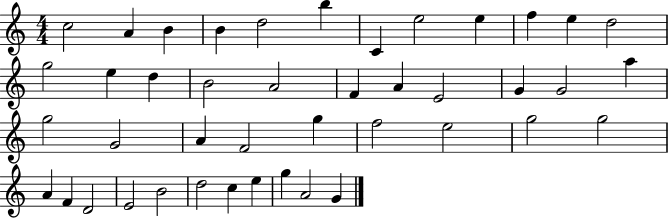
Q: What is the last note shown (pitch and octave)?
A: G4